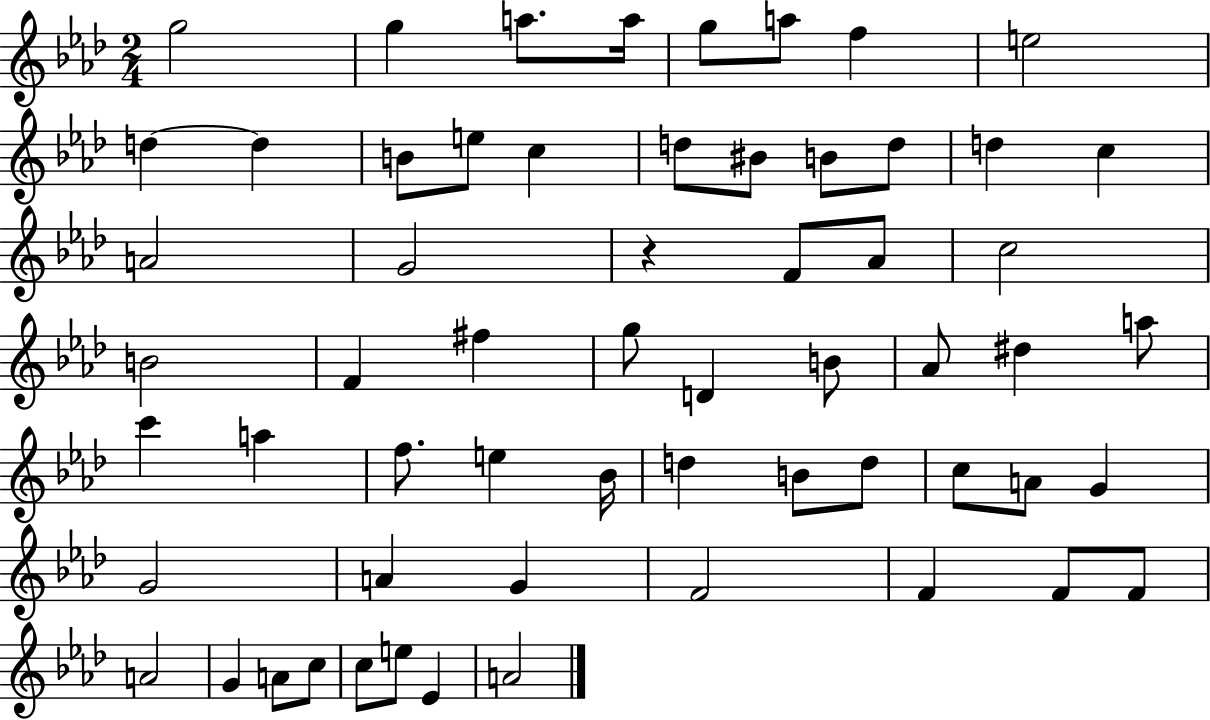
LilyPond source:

{
  \clef treble
  \numericTimeSignature
  \time 2/4
  \key aes \major
  g''2 | g''4 a''8. a''16 | g''8 a''8 f''4 | e''2 | \break d''4~ d''4 | b'8 e''8 c''4 | d''8 bis'8 b'8 d''8 | d''4 c''4 | \break a'2 | g'2 | r4 f'8 aes'8 | c''2 | \break b'2 | f'4 fis''4 | g''8 d'4 b'8 | aes'8 dis''4 a''8 | \break c'''4 a''4 | f''8. e''4 bes'16 | d''4 b'8 d''8 | c''8 a'8 g'4 | \break g'2 | a'4 g'4 | f'2 | f'4 f'8 f'8 | \break a'2 | g'4 a'8 c''8 | c''8 e''8 ees'4 | a'2 | \break \bar "|."
}